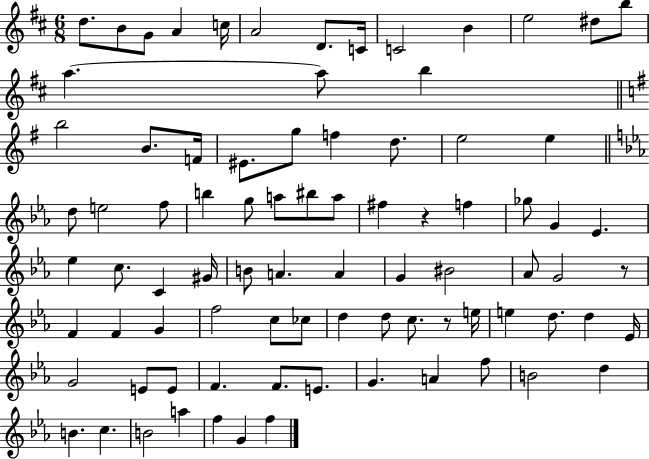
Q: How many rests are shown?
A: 3